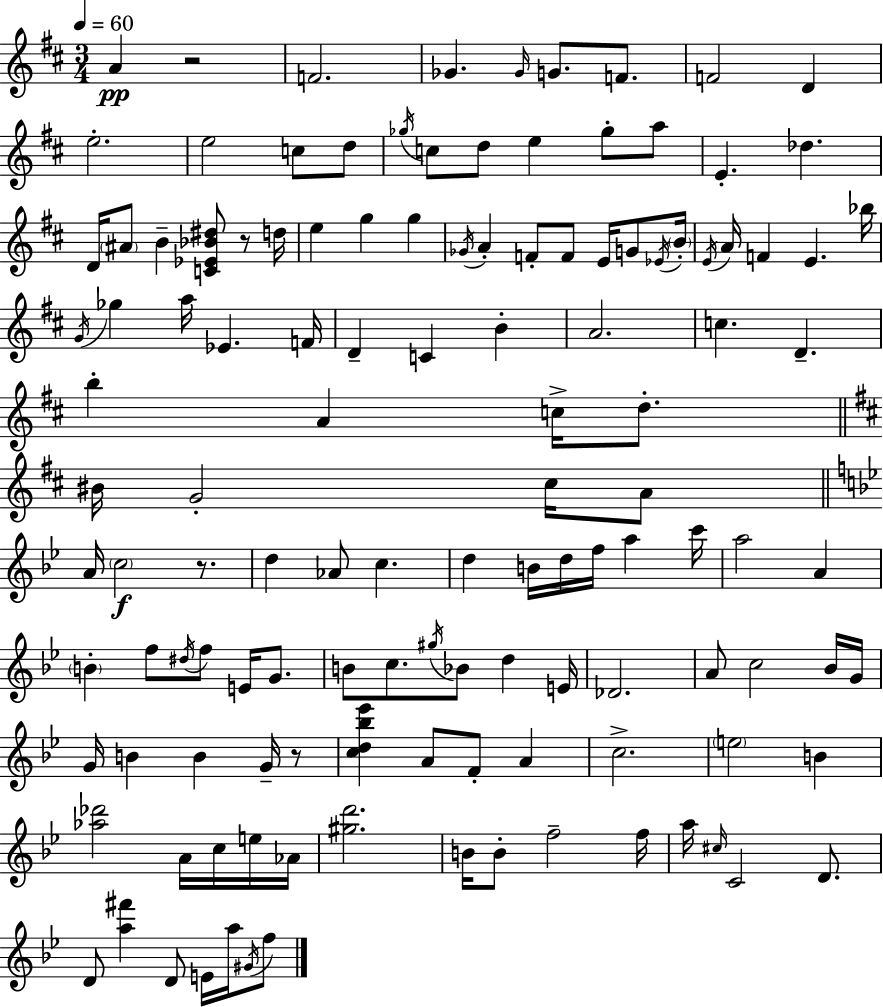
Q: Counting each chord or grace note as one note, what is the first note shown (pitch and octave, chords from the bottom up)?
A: A4